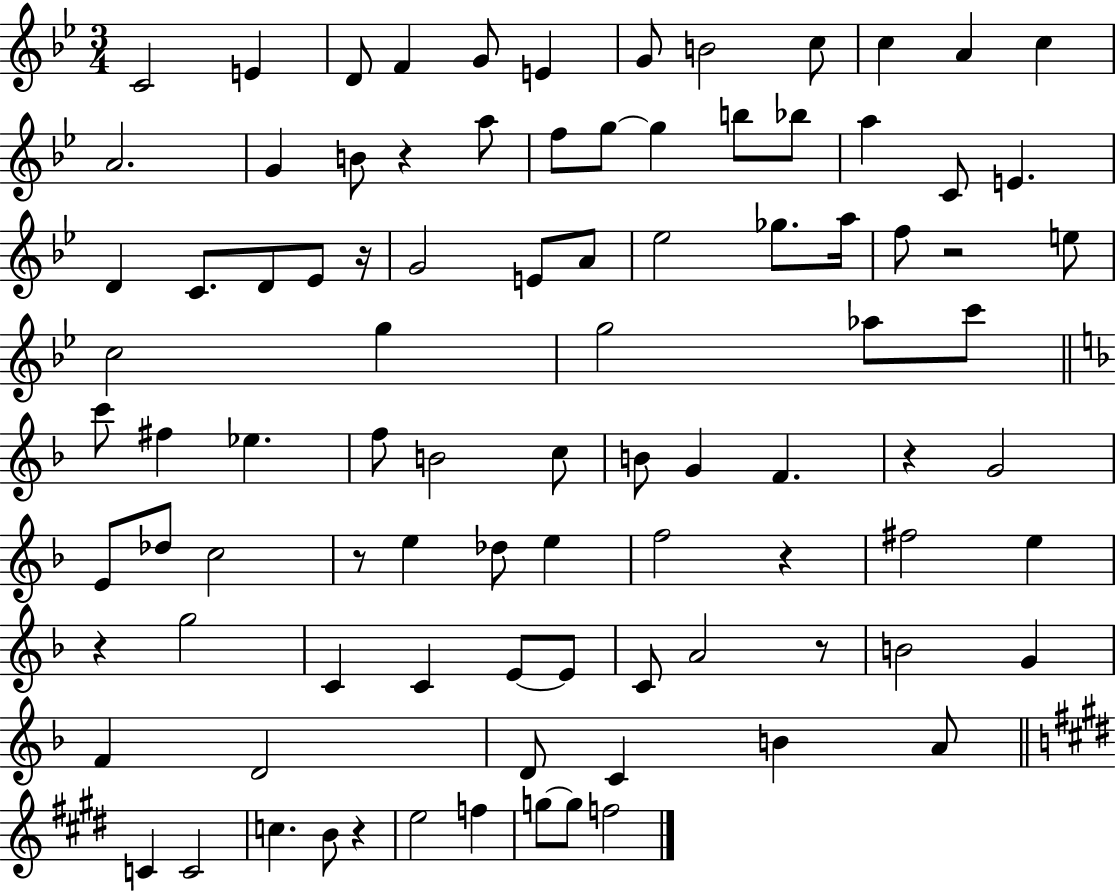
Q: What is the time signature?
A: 3/4